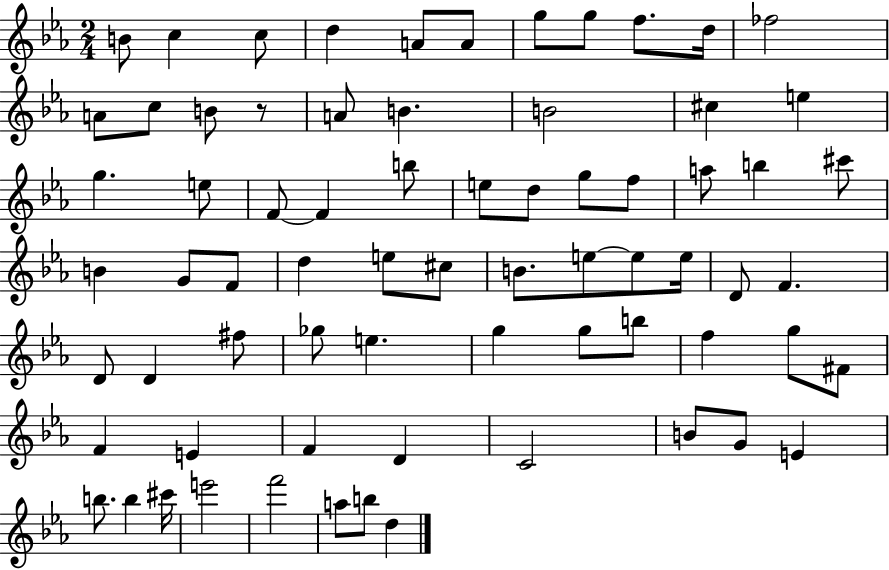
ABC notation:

X:1
T:
M:2/4
L:1/8
K:Eb
=B c2 c | d2 =A =A | g g f3/2 d/2 | _f4 |
=A c =B z | =A =B3 | =B4 | ^c2 =e2 |
g3 =e | F- F2 =b | =e d g f | =a =b2 ^c' |
=B2 G F | d2 =e ^c | =B3/2 =e- =e =e/2 | D F3 |
D D2 ^f | _g =e3 | g2 g =b | f2 g ^F |
F2 =E2 | F2 D2 | C4 | =B G =E2 |
=b3/2 =b2 ^c'/2 | =e'4 | f'4 | =a =b d2 |]